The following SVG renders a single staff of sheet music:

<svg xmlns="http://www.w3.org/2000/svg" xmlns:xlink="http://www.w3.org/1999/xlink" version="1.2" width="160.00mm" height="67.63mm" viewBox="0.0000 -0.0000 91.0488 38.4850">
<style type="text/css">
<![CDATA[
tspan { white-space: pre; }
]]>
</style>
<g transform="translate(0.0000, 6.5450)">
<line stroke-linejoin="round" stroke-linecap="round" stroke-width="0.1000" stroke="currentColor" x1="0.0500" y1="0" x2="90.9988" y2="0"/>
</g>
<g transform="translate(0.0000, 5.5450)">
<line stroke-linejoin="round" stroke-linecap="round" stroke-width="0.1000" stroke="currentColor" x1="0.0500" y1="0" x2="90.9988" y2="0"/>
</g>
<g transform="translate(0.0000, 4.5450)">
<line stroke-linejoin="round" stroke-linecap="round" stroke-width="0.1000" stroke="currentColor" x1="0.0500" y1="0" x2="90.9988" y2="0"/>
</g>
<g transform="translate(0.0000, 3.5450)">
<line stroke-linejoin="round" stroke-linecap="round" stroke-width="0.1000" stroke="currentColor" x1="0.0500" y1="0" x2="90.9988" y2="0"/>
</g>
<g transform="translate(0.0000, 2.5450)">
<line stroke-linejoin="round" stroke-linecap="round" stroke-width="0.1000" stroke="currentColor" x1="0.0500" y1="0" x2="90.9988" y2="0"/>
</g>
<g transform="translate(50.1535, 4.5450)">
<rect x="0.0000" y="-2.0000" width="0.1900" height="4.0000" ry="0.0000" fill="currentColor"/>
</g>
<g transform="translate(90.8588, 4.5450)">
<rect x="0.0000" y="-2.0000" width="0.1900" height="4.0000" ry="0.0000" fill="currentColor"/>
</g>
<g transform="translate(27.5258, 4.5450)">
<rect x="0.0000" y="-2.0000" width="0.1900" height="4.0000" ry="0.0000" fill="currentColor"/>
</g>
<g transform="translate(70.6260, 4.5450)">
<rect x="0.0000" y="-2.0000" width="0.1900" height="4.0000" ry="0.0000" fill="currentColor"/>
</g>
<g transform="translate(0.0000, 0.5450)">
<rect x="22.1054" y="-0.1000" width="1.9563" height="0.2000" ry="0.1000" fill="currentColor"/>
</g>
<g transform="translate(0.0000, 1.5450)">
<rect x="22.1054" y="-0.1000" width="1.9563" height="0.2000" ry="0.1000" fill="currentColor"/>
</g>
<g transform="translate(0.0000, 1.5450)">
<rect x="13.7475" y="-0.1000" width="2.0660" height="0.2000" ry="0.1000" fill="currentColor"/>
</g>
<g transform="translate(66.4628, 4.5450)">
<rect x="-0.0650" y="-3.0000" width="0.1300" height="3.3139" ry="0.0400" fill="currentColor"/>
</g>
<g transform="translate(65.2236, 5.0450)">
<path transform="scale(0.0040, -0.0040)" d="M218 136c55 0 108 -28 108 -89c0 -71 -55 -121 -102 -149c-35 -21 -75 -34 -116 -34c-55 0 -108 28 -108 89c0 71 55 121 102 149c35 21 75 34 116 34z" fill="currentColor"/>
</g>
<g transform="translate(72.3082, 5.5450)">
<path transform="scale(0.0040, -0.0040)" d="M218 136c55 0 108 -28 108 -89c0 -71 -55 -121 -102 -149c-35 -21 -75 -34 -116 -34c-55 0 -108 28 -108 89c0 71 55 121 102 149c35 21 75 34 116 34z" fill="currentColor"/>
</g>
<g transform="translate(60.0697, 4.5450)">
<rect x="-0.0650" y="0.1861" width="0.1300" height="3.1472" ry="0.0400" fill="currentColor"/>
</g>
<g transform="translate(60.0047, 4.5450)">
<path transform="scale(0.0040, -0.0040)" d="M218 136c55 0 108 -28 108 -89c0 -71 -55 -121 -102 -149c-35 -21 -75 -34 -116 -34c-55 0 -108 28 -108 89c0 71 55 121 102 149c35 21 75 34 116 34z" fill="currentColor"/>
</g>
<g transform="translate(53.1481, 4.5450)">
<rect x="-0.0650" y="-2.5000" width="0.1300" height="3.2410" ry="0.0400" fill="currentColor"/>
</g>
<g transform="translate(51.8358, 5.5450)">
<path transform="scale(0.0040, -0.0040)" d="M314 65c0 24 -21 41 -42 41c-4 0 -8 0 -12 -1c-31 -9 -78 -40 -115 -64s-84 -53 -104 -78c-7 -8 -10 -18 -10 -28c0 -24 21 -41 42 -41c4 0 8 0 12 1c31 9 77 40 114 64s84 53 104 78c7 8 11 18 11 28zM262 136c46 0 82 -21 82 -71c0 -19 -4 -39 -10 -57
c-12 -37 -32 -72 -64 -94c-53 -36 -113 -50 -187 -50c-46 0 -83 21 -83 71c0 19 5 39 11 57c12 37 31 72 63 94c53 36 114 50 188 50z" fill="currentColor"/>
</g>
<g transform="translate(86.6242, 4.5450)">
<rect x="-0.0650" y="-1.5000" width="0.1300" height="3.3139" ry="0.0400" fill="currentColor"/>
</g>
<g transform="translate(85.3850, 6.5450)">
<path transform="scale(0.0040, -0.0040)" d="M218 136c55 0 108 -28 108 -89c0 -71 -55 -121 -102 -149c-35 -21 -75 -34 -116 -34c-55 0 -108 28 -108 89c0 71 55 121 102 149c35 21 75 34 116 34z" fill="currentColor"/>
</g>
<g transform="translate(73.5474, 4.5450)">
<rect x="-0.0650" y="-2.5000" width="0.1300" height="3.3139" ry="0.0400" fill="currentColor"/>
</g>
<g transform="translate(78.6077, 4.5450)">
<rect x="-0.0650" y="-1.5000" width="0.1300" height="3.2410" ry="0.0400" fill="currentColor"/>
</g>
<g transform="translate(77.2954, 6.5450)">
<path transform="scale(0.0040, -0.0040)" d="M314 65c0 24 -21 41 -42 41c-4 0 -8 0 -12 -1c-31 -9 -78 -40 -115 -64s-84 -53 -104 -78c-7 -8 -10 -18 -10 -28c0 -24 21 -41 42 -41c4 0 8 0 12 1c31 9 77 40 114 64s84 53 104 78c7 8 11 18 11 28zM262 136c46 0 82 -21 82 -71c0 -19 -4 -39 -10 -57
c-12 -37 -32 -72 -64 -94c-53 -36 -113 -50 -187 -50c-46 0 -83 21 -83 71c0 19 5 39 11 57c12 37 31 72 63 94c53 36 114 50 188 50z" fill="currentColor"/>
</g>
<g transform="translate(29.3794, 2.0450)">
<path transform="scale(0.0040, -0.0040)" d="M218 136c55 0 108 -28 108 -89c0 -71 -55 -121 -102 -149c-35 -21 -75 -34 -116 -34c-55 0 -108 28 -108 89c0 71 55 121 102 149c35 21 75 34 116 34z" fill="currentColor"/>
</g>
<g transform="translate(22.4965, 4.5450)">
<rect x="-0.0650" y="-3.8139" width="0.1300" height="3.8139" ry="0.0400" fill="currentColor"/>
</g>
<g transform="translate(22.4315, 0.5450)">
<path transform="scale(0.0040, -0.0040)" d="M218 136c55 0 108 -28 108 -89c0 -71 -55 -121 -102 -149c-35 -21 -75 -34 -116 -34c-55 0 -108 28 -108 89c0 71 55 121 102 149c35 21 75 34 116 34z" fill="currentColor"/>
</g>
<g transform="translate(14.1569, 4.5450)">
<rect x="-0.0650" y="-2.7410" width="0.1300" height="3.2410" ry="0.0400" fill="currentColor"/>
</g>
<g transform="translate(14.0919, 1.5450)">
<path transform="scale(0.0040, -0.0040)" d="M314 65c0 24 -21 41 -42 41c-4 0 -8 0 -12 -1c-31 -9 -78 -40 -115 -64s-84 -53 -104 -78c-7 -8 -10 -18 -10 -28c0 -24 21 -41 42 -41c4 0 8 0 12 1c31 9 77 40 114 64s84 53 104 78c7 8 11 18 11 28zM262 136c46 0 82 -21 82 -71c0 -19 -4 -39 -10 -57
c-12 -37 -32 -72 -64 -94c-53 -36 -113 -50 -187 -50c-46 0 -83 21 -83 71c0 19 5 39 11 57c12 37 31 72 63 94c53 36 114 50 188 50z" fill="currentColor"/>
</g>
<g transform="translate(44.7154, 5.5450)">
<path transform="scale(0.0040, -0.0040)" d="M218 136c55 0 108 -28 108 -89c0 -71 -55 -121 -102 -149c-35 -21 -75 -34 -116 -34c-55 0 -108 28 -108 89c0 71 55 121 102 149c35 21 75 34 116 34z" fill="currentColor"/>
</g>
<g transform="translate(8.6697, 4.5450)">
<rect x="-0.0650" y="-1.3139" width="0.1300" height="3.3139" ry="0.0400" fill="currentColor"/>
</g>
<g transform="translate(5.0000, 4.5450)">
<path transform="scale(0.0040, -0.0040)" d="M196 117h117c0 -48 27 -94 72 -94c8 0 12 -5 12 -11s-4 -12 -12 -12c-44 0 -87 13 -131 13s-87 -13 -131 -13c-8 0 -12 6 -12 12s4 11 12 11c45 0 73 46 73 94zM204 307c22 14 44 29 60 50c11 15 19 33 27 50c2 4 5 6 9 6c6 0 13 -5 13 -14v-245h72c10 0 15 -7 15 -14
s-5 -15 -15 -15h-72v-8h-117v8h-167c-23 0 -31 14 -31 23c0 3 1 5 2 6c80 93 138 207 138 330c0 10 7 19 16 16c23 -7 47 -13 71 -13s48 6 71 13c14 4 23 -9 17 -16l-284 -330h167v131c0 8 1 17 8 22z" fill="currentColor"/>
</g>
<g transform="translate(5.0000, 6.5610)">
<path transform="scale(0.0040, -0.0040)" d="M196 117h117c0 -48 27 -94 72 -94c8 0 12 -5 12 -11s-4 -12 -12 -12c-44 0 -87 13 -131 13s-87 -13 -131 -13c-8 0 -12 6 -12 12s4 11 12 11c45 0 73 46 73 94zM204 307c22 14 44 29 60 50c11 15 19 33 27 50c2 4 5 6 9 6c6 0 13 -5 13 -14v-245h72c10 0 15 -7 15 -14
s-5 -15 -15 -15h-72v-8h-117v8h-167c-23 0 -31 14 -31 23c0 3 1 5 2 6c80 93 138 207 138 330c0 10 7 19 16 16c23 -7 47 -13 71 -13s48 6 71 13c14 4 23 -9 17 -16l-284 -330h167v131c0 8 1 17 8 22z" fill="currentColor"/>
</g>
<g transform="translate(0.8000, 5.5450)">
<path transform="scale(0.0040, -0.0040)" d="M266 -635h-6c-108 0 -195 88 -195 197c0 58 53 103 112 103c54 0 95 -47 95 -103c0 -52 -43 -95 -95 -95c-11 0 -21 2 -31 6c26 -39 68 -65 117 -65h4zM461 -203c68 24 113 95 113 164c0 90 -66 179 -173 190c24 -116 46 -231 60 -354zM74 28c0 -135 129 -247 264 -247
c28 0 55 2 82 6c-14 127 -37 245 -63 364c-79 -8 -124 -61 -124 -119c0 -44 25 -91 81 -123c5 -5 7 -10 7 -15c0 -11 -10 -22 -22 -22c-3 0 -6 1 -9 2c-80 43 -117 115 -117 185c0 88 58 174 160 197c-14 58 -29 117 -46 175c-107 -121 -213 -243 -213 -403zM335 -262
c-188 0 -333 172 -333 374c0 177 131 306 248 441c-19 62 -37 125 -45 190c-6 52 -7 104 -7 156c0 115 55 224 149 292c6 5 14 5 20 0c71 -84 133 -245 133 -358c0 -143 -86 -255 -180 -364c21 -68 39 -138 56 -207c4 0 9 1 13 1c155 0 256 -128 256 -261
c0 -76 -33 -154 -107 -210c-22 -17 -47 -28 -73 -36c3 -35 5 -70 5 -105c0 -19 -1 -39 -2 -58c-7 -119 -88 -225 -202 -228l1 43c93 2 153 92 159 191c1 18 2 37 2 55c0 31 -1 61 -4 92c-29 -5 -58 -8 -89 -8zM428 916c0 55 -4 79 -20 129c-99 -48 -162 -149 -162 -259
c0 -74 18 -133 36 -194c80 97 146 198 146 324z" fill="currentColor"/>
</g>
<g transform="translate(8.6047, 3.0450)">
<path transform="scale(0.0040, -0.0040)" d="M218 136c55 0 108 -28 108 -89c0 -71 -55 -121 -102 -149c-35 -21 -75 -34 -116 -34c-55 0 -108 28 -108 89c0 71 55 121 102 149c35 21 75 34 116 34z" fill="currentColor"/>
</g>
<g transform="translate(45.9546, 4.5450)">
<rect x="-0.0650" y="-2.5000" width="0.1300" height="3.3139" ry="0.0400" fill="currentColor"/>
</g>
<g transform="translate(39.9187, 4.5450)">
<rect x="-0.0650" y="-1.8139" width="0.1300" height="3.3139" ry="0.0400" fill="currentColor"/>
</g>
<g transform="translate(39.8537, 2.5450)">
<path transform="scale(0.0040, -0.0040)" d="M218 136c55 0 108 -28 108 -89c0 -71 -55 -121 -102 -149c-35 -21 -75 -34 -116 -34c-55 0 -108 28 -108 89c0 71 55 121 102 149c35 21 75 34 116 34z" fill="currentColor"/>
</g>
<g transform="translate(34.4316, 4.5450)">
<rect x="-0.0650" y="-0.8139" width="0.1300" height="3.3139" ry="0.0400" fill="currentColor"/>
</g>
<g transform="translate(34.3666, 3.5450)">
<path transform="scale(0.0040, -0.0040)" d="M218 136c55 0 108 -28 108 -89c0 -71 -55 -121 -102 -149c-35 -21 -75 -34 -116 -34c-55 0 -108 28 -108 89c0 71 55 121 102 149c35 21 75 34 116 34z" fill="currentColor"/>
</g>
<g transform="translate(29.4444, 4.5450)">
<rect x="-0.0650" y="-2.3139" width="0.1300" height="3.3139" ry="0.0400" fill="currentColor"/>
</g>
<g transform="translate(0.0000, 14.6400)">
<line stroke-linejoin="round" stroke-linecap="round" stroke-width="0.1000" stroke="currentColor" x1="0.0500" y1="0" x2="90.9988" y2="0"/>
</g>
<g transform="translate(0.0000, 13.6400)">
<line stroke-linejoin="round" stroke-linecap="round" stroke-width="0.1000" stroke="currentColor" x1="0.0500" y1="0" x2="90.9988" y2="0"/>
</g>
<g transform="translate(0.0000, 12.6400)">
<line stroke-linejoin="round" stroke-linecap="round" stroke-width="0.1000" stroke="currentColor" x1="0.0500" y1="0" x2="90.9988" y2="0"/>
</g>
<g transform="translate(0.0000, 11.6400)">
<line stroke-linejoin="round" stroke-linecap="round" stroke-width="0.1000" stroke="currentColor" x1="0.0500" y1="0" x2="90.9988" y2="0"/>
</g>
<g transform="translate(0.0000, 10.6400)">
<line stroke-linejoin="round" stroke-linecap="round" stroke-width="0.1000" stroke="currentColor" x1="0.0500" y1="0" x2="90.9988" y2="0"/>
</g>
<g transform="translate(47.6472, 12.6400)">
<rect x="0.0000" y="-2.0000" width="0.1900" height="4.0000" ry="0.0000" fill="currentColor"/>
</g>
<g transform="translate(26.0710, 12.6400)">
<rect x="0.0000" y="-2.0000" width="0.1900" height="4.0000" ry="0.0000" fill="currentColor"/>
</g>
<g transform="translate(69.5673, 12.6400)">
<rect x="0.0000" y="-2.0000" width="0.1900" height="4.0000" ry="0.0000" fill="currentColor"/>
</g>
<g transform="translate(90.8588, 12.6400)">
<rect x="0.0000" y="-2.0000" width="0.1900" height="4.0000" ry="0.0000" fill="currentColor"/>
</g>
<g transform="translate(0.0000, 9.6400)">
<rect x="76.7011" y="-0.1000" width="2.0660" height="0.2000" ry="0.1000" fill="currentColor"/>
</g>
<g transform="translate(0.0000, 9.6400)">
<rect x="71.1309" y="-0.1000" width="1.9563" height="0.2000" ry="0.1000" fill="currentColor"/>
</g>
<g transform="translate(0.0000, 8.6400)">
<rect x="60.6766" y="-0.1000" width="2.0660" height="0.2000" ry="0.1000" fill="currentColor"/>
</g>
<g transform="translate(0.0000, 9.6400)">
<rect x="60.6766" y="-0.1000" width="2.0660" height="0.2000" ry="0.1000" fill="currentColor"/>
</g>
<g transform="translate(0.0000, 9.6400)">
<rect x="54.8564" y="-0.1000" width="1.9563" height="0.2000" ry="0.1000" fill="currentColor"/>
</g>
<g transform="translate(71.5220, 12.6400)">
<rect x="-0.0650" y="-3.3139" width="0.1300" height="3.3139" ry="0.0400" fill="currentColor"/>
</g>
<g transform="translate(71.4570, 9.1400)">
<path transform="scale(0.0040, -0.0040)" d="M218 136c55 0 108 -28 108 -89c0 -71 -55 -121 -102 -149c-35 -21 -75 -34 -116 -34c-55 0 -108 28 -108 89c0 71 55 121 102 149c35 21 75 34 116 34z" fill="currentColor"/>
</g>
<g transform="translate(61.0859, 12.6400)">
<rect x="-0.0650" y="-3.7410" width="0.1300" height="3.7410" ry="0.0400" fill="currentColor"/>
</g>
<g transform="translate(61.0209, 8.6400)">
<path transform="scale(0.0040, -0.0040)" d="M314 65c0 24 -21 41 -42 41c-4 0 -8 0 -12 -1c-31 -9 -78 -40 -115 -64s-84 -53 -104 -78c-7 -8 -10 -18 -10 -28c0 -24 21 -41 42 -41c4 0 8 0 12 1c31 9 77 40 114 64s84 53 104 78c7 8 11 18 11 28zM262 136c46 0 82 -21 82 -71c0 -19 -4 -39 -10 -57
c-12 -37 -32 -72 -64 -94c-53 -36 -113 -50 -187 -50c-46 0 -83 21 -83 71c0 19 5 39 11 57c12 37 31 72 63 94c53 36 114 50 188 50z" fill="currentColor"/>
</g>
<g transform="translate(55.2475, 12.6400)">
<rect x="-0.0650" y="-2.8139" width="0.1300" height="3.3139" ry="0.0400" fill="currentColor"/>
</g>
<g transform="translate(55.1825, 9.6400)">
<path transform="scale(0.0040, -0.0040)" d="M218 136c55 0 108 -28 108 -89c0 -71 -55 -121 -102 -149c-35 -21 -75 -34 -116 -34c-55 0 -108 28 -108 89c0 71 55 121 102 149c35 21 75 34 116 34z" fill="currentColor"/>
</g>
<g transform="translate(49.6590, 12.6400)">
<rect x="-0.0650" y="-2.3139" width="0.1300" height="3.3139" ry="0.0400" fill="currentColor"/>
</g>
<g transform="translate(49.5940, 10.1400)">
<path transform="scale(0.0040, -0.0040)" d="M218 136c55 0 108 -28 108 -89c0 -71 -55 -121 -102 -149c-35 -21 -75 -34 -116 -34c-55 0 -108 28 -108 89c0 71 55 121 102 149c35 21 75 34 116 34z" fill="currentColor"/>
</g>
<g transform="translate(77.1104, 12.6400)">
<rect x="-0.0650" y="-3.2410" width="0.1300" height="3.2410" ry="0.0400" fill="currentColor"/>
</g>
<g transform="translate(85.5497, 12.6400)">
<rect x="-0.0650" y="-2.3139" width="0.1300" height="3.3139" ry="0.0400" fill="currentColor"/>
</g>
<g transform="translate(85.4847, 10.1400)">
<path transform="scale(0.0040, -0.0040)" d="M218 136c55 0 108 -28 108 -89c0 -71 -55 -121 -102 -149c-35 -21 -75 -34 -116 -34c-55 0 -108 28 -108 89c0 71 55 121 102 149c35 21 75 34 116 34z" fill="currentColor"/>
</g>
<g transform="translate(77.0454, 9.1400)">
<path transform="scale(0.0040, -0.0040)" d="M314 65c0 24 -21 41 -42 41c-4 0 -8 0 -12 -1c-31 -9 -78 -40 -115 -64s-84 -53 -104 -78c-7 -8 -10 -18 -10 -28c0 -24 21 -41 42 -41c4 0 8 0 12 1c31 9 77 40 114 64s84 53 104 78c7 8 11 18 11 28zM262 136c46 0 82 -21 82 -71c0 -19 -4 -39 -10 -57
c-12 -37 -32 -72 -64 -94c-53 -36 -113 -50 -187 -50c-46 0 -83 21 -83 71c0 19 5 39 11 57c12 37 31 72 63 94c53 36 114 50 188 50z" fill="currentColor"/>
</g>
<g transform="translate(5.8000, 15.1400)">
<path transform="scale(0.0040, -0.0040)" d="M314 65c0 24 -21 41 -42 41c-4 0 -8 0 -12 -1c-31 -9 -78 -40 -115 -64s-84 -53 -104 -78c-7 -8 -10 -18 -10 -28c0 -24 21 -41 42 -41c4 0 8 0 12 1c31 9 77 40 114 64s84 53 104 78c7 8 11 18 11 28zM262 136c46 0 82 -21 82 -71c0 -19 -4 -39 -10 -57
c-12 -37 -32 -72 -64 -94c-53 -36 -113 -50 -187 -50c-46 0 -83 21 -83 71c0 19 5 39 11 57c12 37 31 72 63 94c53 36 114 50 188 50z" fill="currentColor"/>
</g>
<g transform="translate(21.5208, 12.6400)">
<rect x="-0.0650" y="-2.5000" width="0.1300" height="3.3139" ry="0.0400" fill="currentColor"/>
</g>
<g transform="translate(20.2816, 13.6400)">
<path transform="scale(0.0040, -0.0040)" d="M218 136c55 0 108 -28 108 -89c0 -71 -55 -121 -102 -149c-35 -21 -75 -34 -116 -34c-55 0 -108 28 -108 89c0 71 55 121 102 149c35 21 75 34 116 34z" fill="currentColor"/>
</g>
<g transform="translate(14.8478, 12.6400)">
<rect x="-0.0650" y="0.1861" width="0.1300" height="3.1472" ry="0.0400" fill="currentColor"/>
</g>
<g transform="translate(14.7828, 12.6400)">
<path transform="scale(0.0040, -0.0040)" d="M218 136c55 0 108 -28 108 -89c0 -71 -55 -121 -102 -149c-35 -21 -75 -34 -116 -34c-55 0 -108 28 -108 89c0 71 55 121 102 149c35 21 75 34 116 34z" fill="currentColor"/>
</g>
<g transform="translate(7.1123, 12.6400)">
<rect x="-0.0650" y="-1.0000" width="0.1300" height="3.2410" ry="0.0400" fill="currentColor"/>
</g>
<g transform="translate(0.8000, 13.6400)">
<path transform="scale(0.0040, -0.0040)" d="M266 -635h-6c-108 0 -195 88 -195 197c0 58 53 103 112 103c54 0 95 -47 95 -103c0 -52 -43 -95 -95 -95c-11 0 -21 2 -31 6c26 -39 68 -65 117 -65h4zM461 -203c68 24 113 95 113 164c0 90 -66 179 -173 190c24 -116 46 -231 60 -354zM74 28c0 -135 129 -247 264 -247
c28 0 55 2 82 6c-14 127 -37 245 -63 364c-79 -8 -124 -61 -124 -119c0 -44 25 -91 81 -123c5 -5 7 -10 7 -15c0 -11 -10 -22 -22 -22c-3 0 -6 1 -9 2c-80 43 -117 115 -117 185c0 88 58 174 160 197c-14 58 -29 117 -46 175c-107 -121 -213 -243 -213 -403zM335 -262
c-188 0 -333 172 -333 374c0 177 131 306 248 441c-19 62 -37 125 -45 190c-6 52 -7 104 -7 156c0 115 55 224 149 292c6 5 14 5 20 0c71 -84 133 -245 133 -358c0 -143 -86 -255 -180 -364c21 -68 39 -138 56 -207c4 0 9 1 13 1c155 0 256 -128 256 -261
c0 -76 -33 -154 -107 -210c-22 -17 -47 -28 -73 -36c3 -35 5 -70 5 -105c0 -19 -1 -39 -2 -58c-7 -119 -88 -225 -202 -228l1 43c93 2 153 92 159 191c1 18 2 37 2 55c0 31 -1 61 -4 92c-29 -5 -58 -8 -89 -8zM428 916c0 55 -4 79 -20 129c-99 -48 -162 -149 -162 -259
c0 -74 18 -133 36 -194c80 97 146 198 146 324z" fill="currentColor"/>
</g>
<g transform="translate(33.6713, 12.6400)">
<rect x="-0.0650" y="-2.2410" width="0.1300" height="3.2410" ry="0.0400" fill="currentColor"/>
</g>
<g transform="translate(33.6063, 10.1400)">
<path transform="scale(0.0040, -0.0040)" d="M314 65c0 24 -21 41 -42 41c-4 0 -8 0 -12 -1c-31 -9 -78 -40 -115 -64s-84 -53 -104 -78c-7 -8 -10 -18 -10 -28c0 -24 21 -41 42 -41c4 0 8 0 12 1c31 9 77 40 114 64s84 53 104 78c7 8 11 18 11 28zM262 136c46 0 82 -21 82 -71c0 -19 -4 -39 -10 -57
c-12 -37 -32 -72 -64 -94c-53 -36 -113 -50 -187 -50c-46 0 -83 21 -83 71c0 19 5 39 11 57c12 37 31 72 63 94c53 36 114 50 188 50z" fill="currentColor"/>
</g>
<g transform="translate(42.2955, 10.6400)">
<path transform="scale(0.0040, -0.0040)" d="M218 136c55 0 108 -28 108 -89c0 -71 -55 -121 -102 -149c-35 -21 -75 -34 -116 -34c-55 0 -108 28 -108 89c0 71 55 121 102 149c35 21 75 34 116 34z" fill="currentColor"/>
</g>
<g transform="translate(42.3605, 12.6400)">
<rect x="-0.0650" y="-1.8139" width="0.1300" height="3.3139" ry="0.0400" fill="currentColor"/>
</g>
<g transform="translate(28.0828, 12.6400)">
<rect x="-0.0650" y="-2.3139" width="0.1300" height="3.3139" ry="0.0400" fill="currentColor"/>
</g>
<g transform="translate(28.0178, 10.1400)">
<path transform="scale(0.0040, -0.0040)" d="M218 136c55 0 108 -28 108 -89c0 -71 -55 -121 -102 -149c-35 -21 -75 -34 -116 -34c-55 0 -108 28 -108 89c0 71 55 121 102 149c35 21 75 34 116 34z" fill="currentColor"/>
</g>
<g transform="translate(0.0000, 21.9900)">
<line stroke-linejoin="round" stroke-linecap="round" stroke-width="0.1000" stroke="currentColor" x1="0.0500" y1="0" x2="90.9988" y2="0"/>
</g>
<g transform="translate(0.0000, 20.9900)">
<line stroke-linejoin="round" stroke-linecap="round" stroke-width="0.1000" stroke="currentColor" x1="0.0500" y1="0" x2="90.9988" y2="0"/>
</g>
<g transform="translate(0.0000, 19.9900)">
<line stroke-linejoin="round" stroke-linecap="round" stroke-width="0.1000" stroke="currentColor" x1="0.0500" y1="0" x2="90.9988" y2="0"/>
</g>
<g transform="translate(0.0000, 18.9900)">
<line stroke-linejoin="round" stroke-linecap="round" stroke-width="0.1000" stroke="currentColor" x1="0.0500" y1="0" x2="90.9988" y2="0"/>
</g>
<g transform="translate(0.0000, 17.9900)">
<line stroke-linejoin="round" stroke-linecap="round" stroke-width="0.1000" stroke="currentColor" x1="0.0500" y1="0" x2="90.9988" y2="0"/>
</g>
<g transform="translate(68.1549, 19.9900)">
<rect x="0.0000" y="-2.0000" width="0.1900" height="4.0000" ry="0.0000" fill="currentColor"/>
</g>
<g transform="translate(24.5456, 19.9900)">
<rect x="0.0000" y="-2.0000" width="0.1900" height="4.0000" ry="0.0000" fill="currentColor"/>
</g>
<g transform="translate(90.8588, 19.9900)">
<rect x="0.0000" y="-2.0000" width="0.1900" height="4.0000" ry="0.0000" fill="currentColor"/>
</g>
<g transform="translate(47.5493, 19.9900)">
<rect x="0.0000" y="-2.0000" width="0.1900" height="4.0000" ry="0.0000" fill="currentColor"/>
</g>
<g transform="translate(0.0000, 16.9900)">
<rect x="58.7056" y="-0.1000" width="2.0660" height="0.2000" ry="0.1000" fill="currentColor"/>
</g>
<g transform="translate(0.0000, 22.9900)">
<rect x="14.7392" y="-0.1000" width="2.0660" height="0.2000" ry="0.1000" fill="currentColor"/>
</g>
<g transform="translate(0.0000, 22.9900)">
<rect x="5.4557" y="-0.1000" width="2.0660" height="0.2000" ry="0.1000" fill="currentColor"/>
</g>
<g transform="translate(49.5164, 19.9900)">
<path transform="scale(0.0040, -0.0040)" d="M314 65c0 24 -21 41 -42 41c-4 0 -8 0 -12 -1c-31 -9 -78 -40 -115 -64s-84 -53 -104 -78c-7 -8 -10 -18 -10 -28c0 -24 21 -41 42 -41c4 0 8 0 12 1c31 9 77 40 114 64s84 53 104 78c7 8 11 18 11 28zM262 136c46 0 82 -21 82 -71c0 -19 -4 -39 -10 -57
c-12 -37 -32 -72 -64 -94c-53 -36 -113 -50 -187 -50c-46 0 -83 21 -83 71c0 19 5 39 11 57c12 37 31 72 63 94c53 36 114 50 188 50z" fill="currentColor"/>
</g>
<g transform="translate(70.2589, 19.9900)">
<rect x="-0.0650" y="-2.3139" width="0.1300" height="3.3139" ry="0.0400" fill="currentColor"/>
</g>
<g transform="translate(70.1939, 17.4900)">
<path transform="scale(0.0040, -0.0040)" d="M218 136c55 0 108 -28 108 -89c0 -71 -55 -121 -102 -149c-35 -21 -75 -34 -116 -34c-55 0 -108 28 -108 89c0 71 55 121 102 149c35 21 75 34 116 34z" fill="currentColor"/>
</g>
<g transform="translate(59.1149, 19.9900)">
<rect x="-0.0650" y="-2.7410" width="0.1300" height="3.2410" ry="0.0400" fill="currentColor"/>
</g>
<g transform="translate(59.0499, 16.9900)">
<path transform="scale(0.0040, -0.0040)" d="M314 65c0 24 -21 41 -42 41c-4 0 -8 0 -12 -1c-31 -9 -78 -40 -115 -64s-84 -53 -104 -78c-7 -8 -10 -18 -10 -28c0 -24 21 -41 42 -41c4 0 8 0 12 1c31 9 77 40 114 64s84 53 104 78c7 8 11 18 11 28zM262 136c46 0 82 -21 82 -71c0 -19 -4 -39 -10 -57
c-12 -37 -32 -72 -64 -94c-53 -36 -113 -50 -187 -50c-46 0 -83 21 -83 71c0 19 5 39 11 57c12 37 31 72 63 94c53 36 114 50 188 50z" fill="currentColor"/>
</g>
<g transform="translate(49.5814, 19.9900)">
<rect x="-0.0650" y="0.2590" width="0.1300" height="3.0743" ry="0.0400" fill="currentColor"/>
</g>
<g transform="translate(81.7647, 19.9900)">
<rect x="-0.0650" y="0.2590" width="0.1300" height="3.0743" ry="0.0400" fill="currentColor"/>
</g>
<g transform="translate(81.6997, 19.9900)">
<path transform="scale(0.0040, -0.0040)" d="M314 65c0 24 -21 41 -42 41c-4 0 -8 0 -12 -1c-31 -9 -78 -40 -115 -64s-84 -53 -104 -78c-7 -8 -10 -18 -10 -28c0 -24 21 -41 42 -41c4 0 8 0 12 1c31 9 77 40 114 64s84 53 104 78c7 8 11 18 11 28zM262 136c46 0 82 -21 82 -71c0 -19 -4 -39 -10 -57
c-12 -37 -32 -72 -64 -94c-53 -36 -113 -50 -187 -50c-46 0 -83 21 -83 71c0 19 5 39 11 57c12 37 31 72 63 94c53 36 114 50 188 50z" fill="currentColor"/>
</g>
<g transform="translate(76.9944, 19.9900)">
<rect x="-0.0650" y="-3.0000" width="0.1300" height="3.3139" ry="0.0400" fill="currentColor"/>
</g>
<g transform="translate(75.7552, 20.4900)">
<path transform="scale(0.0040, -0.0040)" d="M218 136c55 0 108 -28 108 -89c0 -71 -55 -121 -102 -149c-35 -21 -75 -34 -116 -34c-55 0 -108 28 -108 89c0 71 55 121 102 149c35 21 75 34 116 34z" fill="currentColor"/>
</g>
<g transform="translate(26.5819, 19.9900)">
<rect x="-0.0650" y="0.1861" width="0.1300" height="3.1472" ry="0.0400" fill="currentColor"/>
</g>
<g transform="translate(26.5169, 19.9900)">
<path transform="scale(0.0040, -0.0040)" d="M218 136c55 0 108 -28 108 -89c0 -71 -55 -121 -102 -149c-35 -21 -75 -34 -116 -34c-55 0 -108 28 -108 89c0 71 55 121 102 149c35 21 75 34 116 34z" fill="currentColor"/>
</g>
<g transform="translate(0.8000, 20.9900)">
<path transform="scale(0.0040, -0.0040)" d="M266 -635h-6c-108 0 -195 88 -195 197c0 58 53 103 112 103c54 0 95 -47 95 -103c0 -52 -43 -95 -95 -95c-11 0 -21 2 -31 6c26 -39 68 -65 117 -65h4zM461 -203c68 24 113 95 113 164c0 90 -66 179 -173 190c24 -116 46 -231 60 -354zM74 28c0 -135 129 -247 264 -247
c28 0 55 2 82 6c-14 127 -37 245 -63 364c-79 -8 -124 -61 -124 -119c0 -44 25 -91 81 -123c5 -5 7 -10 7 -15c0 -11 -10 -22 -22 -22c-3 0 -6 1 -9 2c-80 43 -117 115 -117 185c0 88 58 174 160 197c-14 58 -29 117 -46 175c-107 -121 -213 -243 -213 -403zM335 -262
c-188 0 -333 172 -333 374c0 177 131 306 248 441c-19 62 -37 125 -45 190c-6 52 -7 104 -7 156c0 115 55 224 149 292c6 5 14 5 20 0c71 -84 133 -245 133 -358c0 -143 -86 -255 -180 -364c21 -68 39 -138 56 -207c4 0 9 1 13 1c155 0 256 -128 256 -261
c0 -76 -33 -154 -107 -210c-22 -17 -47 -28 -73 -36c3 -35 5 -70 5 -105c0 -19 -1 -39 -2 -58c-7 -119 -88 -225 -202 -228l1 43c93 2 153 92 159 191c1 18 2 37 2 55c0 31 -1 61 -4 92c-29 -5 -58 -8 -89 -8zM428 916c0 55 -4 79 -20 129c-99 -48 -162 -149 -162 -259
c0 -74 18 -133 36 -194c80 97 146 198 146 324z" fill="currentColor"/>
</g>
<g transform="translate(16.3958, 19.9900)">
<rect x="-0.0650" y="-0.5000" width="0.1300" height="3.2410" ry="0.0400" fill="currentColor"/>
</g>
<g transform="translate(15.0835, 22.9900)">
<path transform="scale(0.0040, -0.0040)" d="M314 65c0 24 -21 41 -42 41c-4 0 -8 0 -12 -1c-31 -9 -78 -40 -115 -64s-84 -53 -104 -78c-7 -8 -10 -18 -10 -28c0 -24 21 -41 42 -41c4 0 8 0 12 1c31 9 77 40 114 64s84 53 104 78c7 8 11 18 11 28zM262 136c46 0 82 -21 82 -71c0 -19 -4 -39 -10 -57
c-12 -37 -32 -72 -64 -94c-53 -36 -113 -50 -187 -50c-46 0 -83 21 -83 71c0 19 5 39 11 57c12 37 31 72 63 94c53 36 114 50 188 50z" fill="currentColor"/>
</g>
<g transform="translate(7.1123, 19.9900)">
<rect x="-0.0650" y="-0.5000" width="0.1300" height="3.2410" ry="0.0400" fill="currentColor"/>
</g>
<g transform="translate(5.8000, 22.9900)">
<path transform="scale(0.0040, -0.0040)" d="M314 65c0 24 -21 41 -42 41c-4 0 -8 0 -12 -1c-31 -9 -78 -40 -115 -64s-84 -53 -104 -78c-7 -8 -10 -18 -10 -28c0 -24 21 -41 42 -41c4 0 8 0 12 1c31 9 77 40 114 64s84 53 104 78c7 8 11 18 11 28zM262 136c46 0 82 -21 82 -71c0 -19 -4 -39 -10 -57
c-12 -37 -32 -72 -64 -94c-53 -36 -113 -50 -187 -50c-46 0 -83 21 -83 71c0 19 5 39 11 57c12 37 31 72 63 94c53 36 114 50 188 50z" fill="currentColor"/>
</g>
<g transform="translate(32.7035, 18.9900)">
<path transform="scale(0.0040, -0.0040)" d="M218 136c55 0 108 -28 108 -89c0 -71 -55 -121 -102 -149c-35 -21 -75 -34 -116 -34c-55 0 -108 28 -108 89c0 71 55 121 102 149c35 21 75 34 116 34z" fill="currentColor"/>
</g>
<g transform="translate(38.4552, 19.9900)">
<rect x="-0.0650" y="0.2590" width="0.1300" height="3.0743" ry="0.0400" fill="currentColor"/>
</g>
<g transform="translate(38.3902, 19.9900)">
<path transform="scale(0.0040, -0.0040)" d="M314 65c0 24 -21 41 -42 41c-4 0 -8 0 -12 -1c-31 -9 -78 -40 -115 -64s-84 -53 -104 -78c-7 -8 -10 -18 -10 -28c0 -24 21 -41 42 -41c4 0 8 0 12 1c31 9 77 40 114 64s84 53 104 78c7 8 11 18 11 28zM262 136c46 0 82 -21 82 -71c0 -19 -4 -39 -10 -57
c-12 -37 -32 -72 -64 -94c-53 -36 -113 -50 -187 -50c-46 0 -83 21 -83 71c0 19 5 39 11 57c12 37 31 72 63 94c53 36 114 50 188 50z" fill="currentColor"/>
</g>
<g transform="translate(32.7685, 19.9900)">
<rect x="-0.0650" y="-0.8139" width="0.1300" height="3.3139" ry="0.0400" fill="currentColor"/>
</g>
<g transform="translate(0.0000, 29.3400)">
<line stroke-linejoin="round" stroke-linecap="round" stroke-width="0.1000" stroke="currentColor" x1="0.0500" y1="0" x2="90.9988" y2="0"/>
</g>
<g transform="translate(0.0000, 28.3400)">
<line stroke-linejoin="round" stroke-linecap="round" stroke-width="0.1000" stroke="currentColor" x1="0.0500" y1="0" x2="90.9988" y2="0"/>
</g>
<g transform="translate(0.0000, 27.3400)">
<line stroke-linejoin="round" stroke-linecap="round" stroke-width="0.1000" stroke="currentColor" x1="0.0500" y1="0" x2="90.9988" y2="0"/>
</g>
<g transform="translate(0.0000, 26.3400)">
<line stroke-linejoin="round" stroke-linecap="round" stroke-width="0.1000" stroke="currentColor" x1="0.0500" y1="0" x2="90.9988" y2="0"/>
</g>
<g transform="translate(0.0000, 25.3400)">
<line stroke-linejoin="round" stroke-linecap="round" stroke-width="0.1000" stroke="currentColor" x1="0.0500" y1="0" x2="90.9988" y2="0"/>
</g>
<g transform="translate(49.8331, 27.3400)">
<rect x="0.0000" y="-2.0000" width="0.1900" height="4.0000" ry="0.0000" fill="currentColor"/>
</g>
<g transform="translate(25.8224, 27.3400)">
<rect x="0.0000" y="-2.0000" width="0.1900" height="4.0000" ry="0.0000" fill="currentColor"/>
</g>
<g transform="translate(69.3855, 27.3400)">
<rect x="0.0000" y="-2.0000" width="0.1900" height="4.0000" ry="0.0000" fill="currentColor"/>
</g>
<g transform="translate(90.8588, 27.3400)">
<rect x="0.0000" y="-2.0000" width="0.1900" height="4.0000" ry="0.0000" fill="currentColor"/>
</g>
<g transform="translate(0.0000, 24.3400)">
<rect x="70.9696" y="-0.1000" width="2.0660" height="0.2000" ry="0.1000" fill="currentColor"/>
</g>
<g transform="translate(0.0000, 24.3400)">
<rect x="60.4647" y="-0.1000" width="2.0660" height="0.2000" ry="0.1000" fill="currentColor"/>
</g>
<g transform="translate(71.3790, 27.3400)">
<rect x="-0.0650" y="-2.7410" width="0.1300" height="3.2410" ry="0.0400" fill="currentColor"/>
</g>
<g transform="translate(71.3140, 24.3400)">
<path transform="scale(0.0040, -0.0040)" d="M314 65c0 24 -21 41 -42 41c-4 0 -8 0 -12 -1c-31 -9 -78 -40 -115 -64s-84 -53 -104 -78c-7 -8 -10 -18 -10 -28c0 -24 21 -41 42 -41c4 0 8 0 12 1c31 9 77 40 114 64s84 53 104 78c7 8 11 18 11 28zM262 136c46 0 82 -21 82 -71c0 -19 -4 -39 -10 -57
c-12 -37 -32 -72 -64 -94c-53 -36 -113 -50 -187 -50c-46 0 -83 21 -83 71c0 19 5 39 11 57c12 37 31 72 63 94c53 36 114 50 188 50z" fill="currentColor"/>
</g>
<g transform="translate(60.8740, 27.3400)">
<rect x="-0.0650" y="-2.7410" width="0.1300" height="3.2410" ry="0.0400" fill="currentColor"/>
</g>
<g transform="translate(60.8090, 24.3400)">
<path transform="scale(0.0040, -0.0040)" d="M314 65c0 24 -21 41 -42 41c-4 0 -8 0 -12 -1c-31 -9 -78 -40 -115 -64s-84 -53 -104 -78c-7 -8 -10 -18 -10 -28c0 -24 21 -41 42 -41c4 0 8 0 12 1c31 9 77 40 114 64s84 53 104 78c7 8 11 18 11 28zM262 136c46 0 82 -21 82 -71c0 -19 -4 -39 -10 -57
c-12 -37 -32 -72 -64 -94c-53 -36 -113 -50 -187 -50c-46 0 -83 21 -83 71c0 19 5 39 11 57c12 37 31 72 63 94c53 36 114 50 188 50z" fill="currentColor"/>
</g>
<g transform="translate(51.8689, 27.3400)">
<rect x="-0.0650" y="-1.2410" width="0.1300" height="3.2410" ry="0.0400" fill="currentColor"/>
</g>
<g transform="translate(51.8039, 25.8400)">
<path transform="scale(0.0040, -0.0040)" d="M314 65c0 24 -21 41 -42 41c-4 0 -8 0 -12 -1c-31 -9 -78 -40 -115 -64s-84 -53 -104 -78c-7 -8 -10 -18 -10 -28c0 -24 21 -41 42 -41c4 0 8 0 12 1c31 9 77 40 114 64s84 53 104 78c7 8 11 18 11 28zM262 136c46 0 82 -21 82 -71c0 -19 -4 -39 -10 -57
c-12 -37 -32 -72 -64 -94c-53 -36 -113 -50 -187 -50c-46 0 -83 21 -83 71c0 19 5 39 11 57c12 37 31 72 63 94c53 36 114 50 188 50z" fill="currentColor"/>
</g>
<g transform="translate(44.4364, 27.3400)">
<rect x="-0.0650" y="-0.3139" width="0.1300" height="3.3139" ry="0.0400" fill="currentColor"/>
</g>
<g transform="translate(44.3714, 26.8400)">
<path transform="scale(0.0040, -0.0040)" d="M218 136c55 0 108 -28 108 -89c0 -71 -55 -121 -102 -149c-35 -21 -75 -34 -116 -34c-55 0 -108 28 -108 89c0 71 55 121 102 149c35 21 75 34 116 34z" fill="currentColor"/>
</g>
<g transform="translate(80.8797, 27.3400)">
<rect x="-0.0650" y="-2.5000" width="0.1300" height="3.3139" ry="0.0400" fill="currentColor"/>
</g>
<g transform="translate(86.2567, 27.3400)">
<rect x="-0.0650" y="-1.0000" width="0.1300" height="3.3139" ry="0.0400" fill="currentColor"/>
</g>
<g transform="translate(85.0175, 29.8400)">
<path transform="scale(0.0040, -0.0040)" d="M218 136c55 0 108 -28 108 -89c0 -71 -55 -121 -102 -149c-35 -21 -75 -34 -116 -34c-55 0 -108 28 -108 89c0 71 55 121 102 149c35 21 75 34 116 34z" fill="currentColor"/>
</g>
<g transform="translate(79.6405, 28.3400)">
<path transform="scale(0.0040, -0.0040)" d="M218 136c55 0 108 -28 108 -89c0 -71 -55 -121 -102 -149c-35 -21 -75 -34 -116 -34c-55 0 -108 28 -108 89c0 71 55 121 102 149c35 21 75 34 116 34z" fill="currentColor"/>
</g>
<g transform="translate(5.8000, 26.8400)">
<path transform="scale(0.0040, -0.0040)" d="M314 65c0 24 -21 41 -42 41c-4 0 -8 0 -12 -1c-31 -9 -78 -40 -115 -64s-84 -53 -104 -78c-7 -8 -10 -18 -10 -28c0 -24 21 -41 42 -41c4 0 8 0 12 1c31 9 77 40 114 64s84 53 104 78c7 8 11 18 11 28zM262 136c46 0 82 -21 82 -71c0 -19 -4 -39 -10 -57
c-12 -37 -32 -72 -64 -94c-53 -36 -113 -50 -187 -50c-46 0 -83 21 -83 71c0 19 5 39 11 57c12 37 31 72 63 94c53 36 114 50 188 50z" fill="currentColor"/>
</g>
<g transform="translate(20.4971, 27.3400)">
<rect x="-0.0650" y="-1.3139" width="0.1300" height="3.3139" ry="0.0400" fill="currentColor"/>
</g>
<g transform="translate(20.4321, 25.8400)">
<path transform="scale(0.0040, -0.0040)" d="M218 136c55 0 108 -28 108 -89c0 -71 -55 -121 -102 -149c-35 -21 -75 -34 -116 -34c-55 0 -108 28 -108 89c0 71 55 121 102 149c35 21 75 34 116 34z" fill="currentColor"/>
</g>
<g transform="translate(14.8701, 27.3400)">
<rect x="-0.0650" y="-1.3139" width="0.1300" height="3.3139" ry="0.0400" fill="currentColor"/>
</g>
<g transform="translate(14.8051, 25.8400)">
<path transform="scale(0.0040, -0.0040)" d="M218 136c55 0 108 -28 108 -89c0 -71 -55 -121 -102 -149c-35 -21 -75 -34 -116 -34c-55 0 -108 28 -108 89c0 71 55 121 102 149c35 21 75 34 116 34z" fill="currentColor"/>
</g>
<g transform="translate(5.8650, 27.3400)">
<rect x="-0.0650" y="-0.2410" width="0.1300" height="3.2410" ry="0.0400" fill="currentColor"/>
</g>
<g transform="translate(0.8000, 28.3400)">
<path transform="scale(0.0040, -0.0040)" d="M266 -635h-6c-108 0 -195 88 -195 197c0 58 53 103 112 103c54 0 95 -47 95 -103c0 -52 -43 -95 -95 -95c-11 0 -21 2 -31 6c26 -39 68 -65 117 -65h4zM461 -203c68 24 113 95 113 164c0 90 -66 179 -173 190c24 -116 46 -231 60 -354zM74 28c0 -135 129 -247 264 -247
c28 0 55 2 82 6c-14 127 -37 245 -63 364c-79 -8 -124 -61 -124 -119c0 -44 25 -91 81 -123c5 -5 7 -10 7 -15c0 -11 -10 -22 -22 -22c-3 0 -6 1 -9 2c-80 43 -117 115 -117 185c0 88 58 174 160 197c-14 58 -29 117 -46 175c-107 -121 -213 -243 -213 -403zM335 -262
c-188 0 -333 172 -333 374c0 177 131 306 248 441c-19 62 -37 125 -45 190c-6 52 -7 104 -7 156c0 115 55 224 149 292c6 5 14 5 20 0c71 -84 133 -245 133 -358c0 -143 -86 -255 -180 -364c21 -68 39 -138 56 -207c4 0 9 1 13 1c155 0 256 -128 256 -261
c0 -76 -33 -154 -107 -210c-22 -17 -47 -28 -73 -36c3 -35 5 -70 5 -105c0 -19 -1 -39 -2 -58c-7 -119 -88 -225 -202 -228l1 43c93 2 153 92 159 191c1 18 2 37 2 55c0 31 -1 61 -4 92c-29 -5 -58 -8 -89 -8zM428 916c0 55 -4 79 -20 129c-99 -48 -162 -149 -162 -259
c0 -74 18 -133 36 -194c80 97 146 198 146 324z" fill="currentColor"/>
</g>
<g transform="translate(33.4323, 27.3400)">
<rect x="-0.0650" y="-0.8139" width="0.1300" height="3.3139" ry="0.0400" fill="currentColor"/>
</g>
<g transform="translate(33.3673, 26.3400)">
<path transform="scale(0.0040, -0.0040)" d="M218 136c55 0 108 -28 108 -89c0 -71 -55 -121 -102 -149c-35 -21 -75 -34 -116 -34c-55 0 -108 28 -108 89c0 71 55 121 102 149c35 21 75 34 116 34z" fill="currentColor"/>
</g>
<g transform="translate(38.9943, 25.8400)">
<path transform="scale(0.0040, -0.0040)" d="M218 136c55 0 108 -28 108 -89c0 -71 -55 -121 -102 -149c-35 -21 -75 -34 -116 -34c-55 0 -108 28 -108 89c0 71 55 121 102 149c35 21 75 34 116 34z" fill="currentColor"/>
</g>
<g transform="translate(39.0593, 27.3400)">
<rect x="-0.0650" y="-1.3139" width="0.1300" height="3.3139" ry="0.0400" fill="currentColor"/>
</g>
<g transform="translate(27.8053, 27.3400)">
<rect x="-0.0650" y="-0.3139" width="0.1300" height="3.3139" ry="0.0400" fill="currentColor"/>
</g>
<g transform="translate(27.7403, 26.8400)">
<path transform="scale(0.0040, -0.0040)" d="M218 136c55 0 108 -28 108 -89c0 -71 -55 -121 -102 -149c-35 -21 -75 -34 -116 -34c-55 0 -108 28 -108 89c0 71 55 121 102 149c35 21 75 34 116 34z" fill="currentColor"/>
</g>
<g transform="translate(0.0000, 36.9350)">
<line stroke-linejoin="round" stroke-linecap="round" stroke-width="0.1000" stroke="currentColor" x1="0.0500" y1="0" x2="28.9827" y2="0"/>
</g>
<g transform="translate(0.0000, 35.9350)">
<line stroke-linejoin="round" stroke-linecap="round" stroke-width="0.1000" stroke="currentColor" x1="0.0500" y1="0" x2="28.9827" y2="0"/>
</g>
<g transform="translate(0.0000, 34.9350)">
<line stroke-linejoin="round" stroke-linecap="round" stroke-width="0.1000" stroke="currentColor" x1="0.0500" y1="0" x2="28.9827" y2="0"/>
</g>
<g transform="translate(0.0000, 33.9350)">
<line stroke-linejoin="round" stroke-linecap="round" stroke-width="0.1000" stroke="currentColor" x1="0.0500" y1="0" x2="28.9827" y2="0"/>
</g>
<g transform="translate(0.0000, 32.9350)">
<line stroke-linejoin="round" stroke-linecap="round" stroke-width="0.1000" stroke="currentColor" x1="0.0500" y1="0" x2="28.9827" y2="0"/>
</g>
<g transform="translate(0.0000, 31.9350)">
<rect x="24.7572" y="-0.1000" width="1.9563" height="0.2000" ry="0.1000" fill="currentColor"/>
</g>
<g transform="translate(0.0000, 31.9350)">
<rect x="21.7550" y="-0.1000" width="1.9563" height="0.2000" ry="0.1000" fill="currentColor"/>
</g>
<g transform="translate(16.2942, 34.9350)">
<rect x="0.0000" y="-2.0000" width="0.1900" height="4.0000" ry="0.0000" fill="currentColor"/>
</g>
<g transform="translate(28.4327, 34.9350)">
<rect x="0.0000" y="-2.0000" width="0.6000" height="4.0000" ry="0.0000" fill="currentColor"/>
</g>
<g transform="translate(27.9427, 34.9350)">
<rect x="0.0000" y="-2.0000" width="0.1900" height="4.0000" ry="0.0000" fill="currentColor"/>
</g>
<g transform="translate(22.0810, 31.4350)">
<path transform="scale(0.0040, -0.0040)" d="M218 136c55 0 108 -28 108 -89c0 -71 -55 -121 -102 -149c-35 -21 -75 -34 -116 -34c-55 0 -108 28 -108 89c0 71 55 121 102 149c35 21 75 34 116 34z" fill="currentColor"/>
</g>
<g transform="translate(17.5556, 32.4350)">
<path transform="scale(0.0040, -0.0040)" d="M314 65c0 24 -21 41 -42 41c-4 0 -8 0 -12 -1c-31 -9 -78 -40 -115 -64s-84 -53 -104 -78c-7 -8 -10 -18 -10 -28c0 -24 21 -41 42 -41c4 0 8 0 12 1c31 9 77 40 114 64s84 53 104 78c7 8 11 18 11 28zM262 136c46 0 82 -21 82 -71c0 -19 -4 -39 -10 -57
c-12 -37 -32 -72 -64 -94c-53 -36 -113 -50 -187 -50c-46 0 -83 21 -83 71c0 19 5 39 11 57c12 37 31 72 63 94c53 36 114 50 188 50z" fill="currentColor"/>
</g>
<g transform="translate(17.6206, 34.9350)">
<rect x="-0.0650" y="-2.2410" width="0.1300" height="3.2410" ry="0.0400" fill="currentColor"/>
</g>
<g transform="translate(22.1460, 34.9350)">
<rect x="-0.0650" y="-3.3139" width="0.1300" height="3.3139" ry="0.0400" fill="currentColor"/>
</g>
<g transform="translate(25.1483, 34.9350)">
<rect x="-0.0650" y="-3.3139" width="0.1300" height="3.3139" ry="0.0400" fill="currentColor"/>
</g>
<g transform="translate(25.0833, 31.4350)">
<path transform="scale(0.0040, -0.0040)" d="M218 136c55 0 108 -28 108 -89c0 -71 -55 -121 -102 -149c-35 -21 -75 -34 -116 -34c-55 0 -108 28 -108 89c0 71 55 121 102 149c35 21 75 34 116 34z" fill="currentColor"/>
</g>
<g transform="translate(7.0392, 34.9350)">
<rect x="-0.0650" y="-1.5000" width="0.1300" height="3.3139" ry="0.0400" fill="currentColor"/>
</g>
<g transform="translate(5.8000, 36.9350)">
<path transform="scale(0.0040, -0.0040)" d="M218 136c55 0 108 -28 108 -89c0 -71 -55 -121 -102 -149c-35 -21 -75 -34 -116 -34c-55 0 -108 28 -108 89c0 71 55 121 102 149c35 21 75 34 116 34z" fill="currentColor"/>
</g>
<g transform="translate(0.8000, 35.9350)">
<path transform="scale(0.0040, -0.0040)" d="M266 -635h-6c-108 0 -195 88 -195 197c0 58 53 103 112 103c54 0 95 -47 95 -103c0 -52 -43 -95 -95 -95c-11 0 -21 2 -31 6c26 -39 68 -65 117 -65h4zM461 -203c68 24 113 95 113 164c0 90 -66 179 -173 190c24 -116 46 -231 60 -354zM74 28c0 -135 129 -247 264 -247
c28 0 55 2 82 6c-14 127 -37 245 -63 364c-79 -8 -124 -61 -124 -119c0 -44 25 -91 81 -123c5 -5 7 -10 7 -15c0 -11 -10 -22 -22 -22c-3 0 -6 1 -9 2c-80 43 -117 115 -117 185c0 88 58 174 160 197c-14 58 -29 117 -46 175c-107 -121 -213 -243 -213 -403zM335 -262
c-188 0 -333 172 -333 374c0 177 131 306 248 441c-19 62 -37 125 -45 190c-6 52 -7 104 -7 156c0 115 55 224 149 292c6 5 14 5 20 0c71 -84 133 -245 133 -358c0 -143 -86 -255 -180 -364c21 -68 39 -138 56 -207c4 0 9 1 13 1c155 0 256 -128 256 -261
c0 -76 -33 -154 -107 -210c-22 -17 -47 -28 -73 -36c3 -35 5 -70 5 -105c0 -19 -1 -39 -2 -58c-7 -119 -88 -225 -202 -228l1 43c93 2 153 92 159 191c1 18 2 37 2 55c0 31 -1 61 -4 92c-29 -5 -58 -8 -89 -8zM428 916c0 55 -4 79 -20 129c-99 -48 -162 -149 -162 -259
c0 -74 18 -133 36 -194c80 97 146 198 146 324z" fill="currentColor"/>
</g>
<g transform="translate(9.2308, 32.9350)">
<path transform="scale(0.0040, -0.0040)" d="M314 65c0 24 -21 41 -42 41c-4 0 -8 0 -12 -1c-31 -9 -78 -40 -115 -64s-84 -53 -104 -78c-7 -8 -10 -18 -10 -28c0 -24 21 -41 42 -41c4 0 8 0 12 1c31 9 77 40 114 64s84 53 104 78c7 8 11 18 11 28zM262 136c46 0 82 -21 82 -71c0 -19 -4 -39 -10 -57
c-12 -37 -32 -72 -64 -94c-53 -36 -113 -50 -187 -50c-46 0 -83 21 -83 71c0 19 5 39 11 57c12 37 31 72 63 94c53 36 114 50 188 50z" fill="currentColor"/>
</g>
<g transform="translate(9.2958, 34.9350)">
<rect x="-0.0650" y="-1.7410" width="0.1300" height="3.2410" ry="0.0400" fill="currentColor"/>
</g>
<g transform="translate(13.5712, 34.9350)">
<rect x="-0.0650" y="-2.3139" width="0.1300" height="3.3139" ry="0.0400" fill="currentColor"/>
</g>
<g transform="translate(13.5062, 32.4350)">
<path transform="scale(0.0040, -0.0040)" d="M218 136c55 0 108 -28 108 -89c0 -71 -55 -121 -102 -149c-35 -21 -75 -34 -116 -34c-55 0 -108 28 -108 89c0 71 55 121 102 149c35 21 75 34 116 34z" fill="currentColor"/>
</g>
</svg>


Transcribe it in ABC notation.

X:1
T:
M:4/4
L:1/8
K:C
e2 a4 c'2 | g2 d2 f2 G2 | G4 B2 A2 | G2 E4 E2 |
D4 B2 G2 | g2 g4 f2 | g2 a2 c'4 | b2 b4 g2 |
C4 C4 | B2 d2 B4 | B4 a4 | g2 A2 B4 |
c4 e2 e2 | c2 d2 e2 c2 | e4 a4 | a4 G2 D2 |
E2 f4 g2 | g4 b2 b2 |]